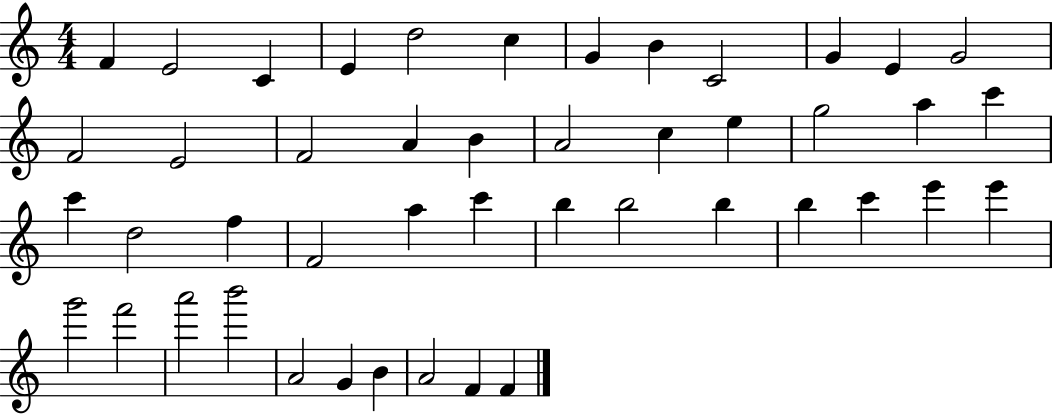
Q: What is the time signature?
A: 4/4